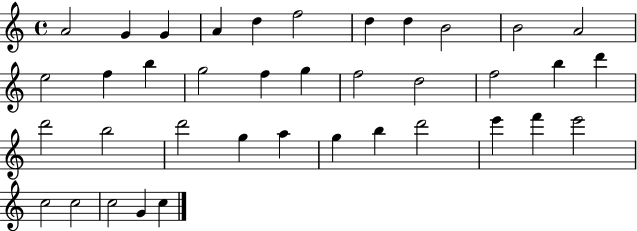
A4/h G4/q G4/q A4/q D5/q F5/h D5/q D5/q B4/h B4/h A4/h E5/h F5/q B5/q G5/h F5/q G5/q F5/h D5/h F5/h B5/q D6/q D6/h B5/h D6/h G5/q A5/q G5/q B5/q D6/h E6/q F6/q E6/h C5/h C5/h C5/h G4/q C5/q